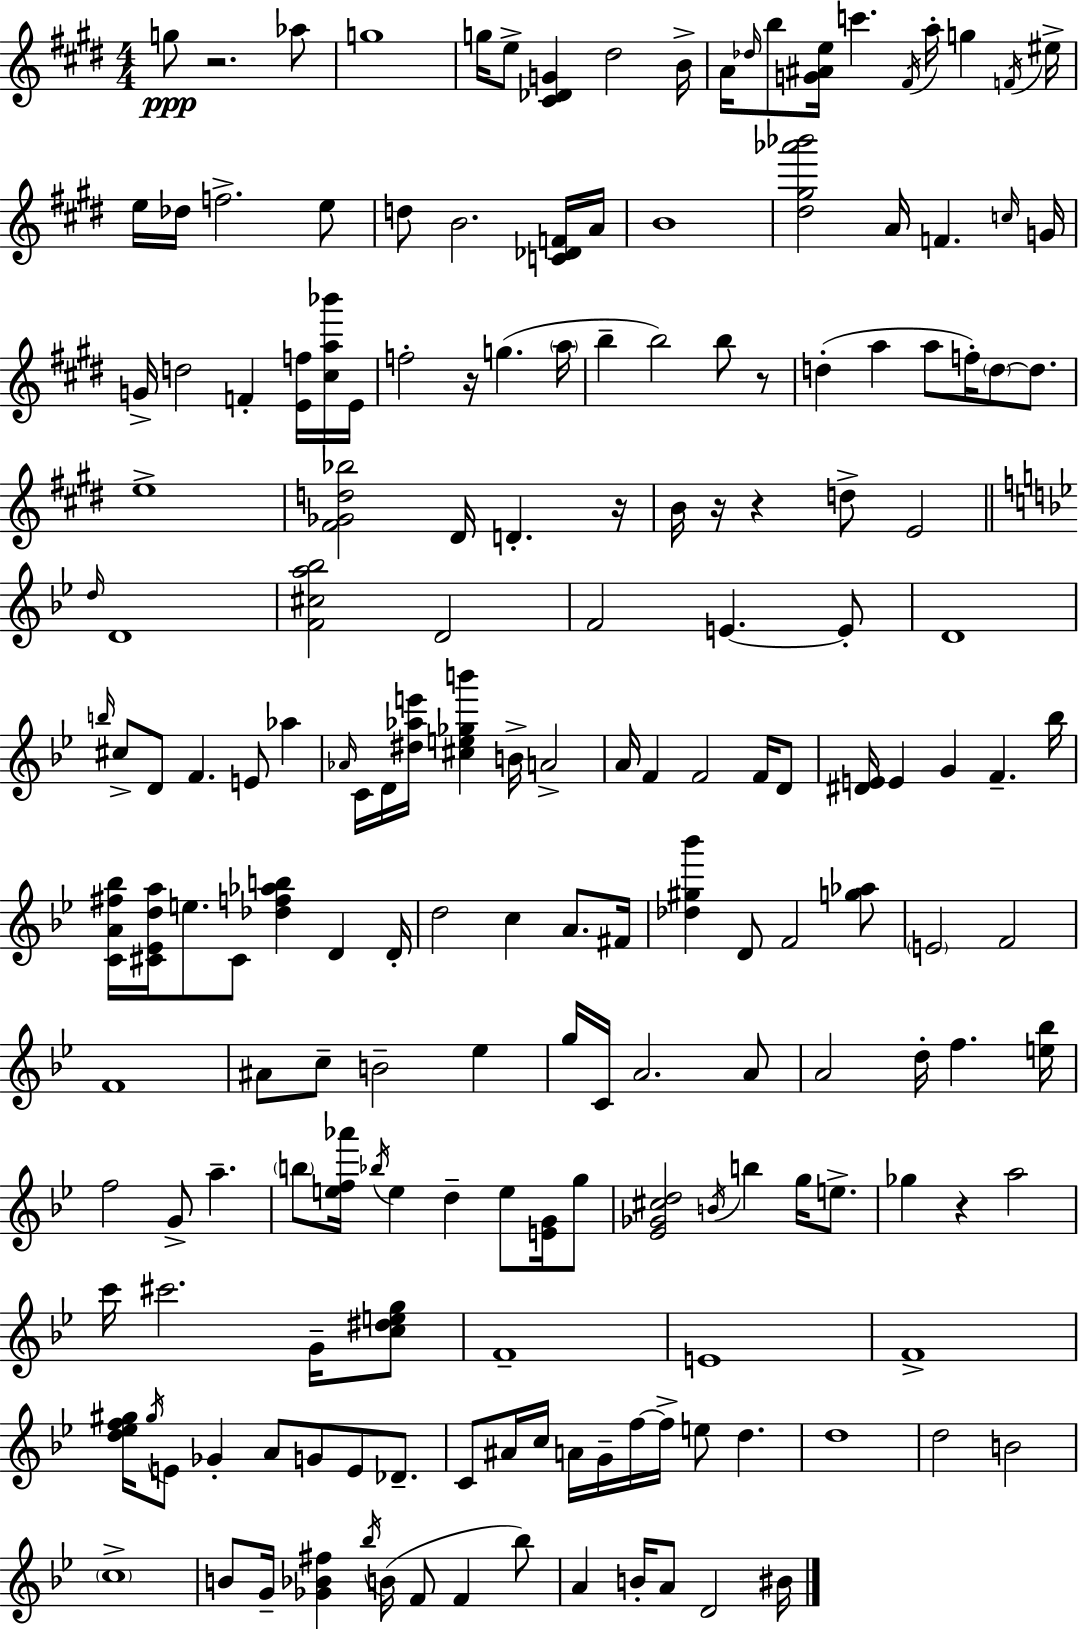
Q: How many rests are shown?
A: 7